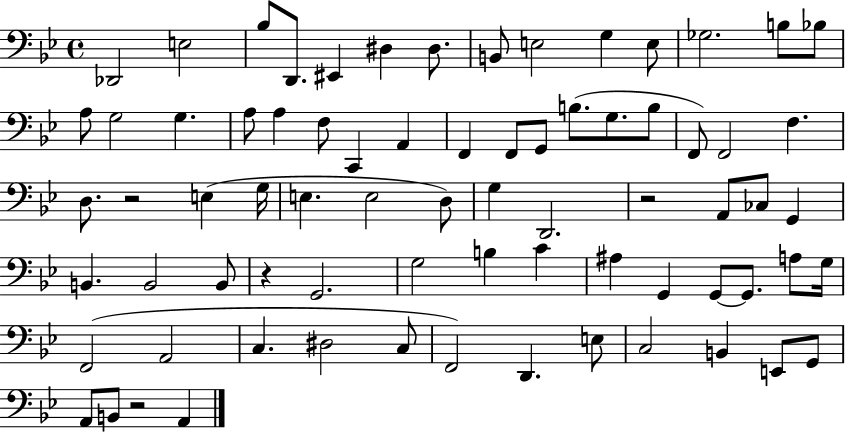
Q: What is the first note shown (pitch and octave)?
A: Db2